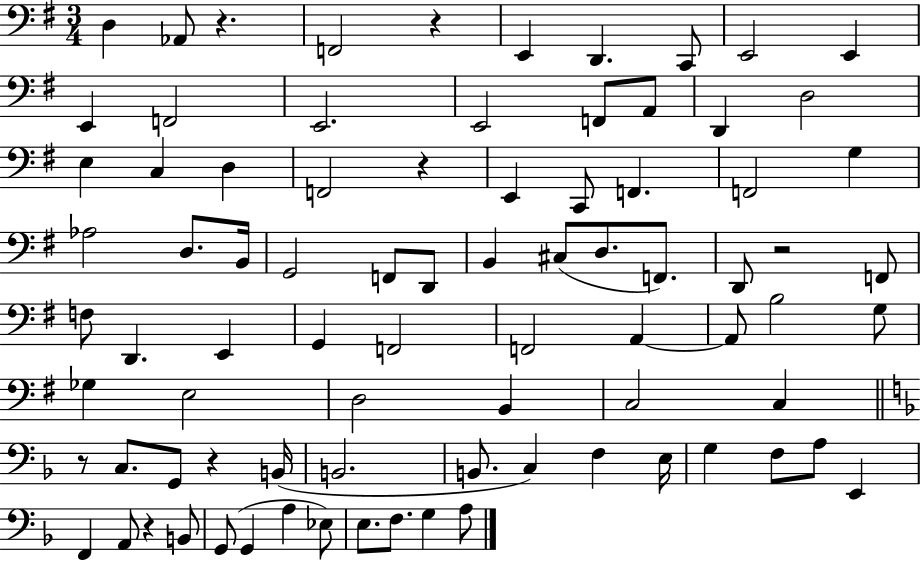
X:1
T:
M:3/4
L:1/8
K:G clef=bass
D,2 _A,, z3 | =F,,4 z2 | E,,2 D,,3 C,, | E,,4 E,,2 |
E,,2 =F,,4 | E,,6 | E,,4 =F,, A,, | D,,2 D,4 |
E,2 C,2 D,2 | =F,,4 z2 | E,,2 C,, =F,,3 | =F,,4 G,2 |
_A,4 D,3/2 B,,/2 | G,,4 =F,, D,, | B,,2 (^C, D,3/2 =F,,3/2) | D,, z4 =F,, |
=F, D,,3 E,,2 | G,,2 =F,,4 | =F,,4 A,,2- | A,, B,4 G, |
_G,2 E,4 | D,4 B,,2 | C,4 C,2 ||
K:Dm clef=bass
z C,3/2 G,, z2 (=B,,/2 | =B,,6 | =B,,3/2 C,2) F,2 E,/2 | G,2 F, A, E,,2 |
F,,2 A,, z2 =B,, | (G,, G,,2 A,2 _E,) | E,3/2 F,3/2 G,2 A, |]